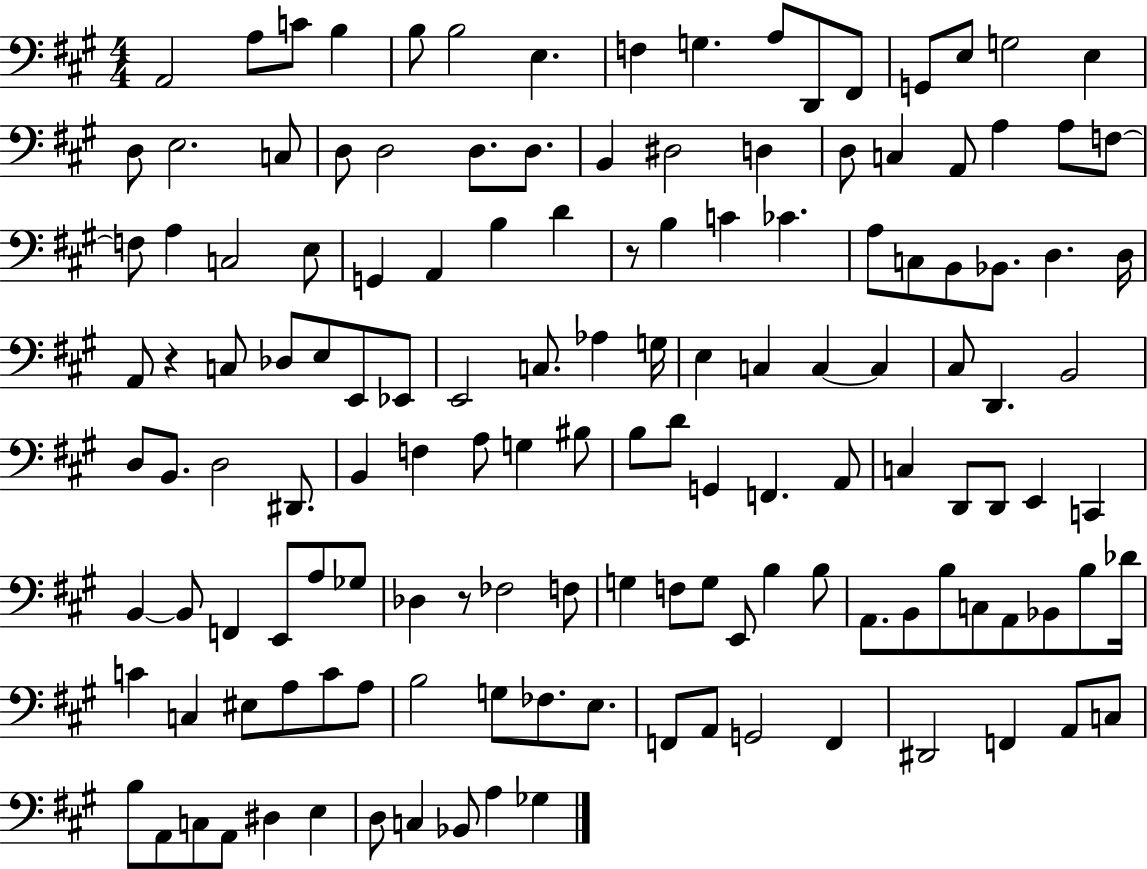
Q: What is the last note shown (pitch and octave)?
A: Gb3